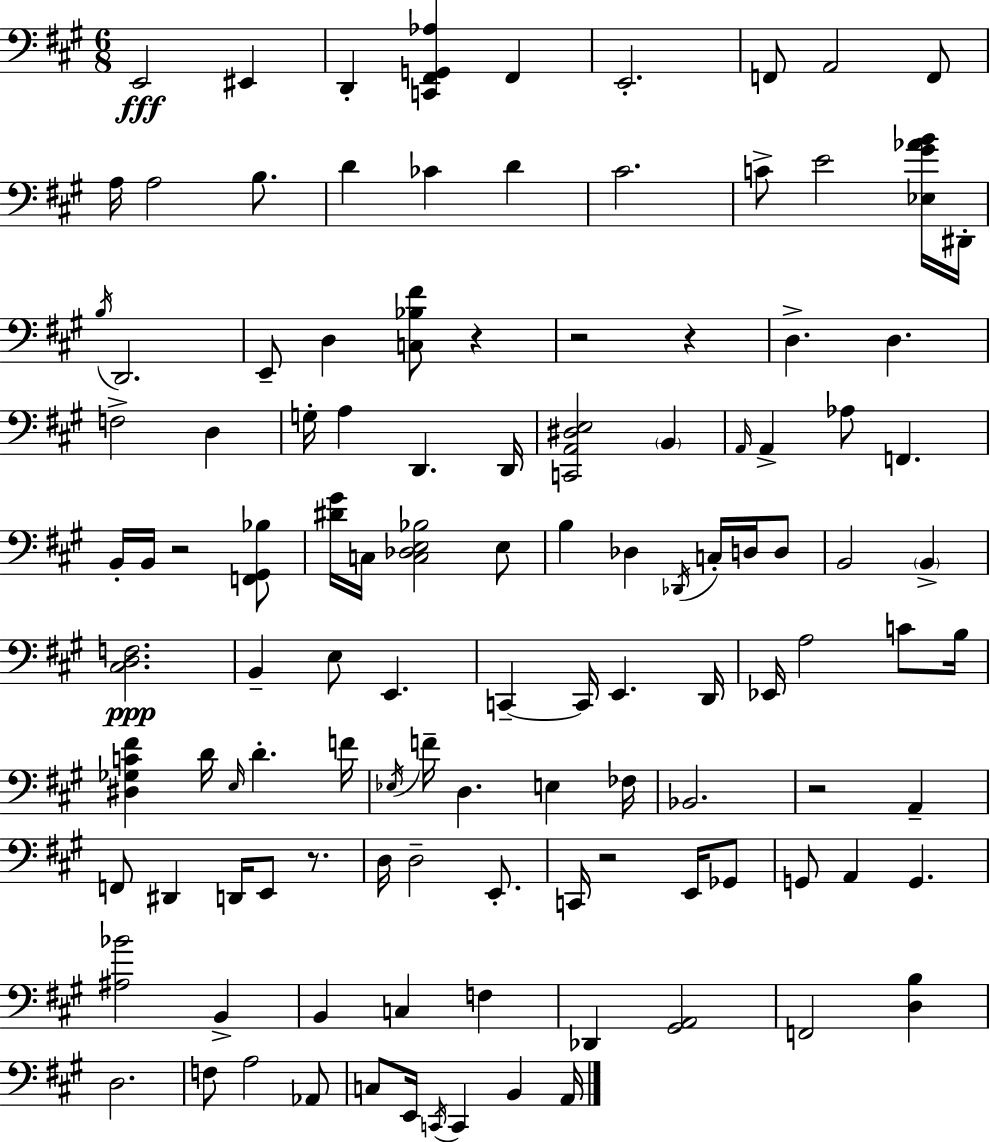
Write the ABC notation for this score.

X:1
T:
M:6/8
L:1/8
K:A clef=bass
!fff!E,,4 ^E,,2 | .D,,2 [=C,,F,,=G,,_A,]2 F,,2 | .E,,6 | =F,, A,,4 =F,, |
A,/2 A,4 B,3/2 | D2 _C2 D2 | C6 | !accent!=C E4 [_E,G_AB]/2 .^D,,/2 |
{/B,/2} D,,6 | !tenuto!E,, D,2 [=C,_B,F] z2 | z4 z2 | !accent!D,3 D,3 |
!accent!=F,4 D,2 | .=G,/2 A,2 D,,3 D,,/2 | [=C,,A,,^D,E,]4 B,,2 | {A,,/2} !accent!A,,2 _A, =F,,3 |
.B,,/2 B,,/2 z4 [=F,,G,,_B,] | [^DG]/2 =C,/2 [=C,_D,E,_B,]4 E, | B,2 _D,2 {/_D,,/2} .=C,/2 =D,/2 =D, | B,,4 !accent!B,,2 |
!ppp![C,D,=F,]6 | !tenuto!B,,2 E, E,,3 | !tenuto!=C,,2- =C,,/2 E,,3 D,,/2 | _E,,/2 A,4 =C B,/2 |
[^D,_G,=CF]2 =D/2 {E,/2} .=D3 =F/2 | {/_E,/2} !tenuto!=F/2 D,3 =E,2 _F,/2 | _B,,6 | z4 !tenuto!A,,2 |
=F,, ^D,,2 =D,,/2 E,, z3/2 | D,/2 !tenuto!D,4 .E,,3/2 | =C,,/2 z4 E,,/2 _G,, | =G,, A,,2 =G,,3 |
[^A,_B]4 !accent!=B,,2 | B,,2 =C,2 =F,2 | _D,,2 [G,,A,,]4 | =F,,4 [D,B,]2 |
D,6 | =F, A,4 _A,, | =C, E,,/2 {/=C,,/2} =C,,2 B,,2 A,,/2 |]